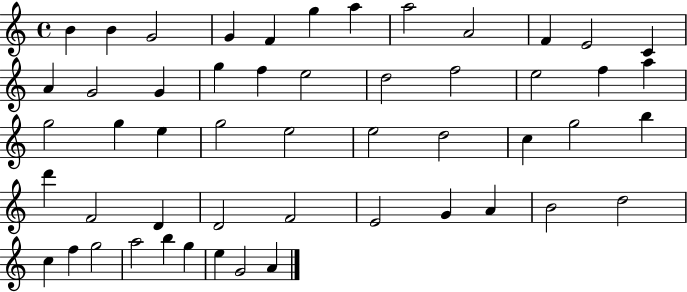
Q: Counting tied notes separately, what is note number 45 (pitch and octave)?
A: F5